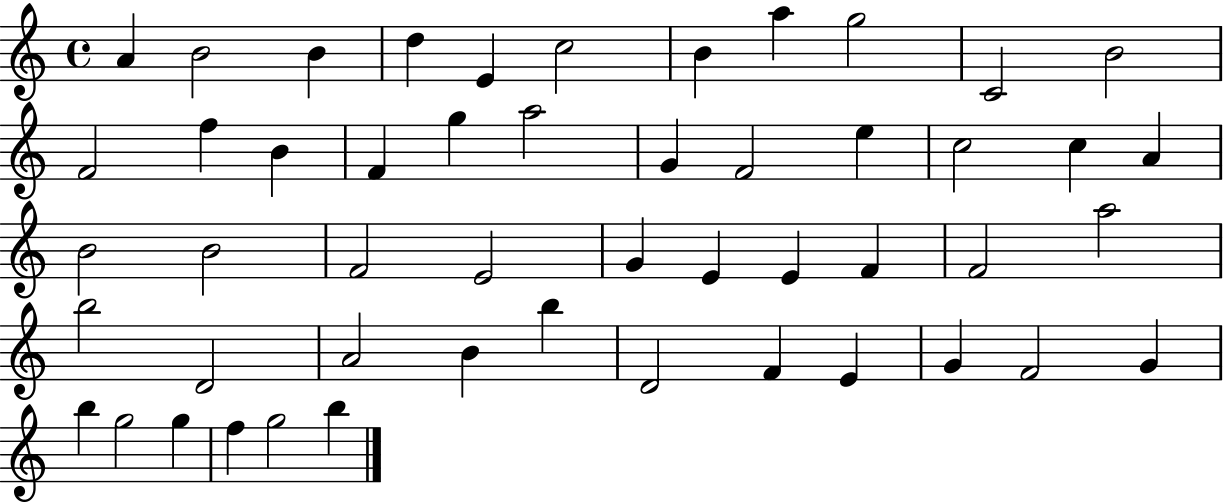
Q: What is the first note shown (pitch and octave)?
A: A4